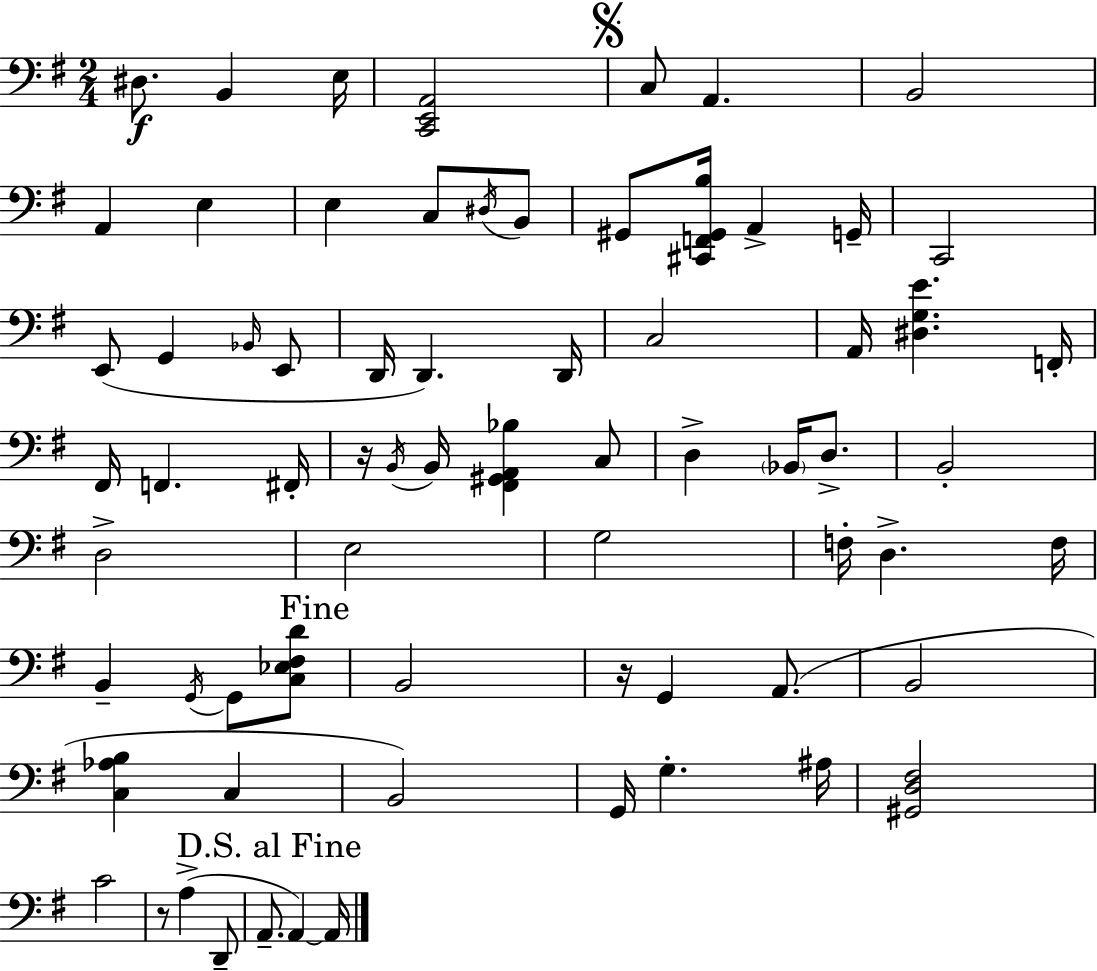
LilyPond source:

{
  \clef bass
  \numericTimeSignature
  \time 2/4
  \key g \major
  dis8.\f b,4 e16 | <c, e, a,>2 | \mark \markup { \musicglyph "scripts.segno" } c8 a,4. | b,2 | \break a,4 e4 | e4 c8 \acciaccatura { dis16 } b,8 | gis,8 <cis, f, gis, b>16 a,4-> g,16-- | c,2 | \break e,8( g,4 \grace { bes,16 } e,8 | d,16 d,4.) d,16 | c2 | a,16 <dis g e'>4. f,16-. | \break fis,16 f,4. fis,16-. | r16 \acciaccatura { b,16 } b,16 <fis, gis, a, bes>4 c8 | d4-> \parenthesize bes,16 d8.-> | b,2-. | \break d2-> | e2 | g2 | f16-. d4.-> f16 | \break b,4-- \acciaccatura { g,16 } g,8 <c ees fis d'>8 | \once \override Score.RehearsalMark.break-visibility = #begin-of-line-invisible \once \override Score.RehearsalMark.self-alignment-X = #RIGHT \mark "Fine" b,2 | r16 g,4 a,8.( | b,2 | \break <c aes b>4 c4 | b,2) | g,16 g4.-. ais16 | <gis, d fis>2 | \break c'2 | r8 a4->( d,8-- | a,8.-- a,4~) a,16 | \once \override Score.RehearsalMark.break-visibility = #begin-of-line-invisible \once \override Score.RehearsalMark.self-alignment-X = #RIGHT \mark "D.S. al Fine" \bar "|."
}